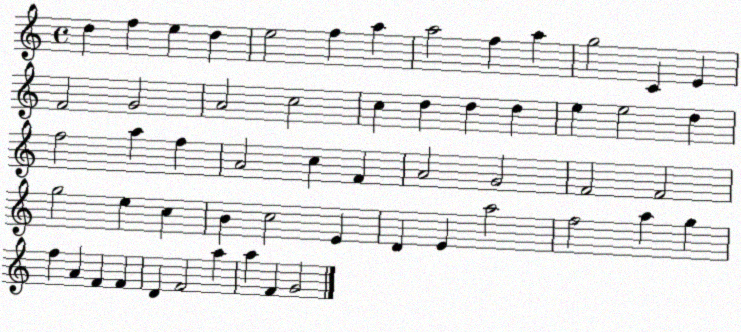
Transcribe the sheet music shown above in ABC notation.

X:1
T:
M:C
L:1/8
K:C
d2 f2 e2 d2 | e4 f2 a2 | a4 f2 a2 | g4 C2 E2 |
F4 G4 | A4 c4 | c2 d2 d2 d2 | e2 e4 d2 |
f4 a2 f2 | A4 c2 F2 | A4 G4 | F4 F4 |
g4 e2 c2 | B2 c4 E2 | D2 E2 a4 | f4 a2 g2 |
f2 A2 F2 F2 | D2 F4 a2 | a2 F2 G4 |]